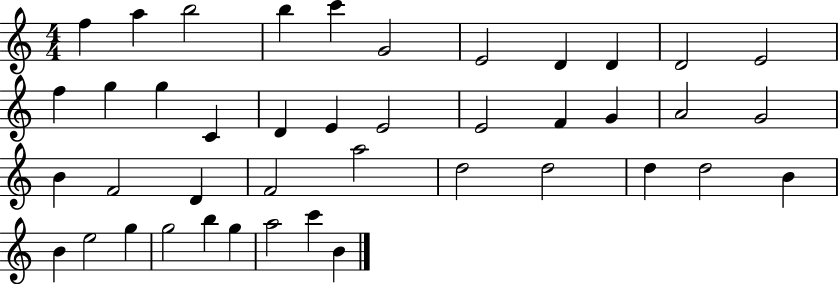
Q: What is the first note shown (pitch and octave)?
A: F5